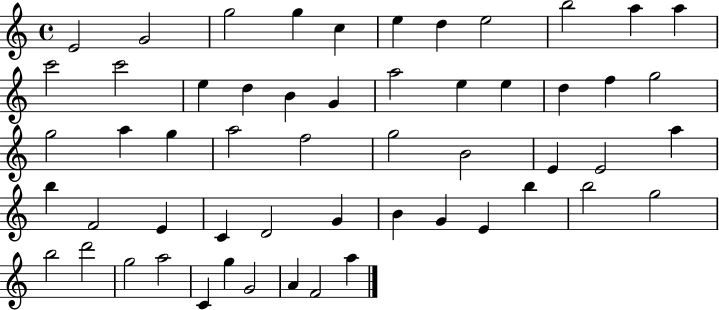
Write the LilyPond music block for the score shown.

{
  \clef treble
  \time 4/4
  \defaultTimeSignature
  \key c \major
  e'2 g'2 | g''2 g''4 c''4 | e''4 d''4 e''2 | b''2 a''4 a''4 | \break c'''2 c'''2 | e''4 d''4 b'4 g'4 | a''2 e''4 e''4 | d''4 f''4 g''2 | \break g''2 a''4 g''4 | a''2 f''2 | g''2 b'2 | e'4 e'2 a''4 | \break b''4 f'2 e'4 | c'4 d'2 g'4 | b'4 g'4 e'4 b''4 | b''2 g''2 | \break b''2 d'''2 | g''2 a''2 | c'4 g''4 g'2 | a'4 f'2 a''4 | \break \bar "|."
}